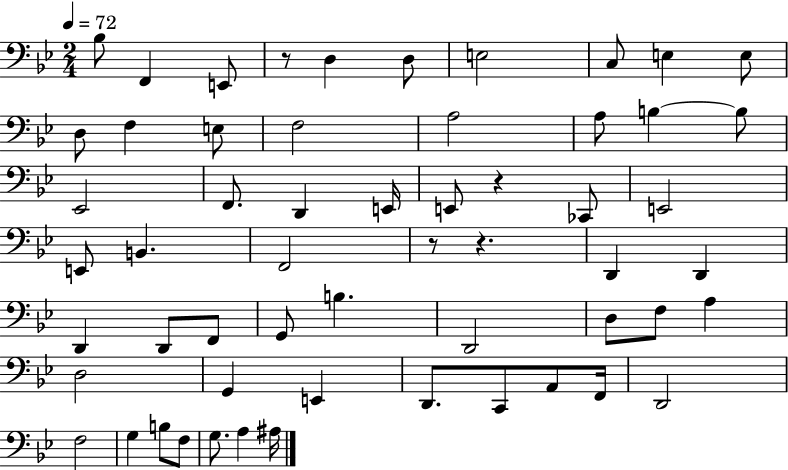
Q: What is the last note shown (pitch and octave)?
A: A#3